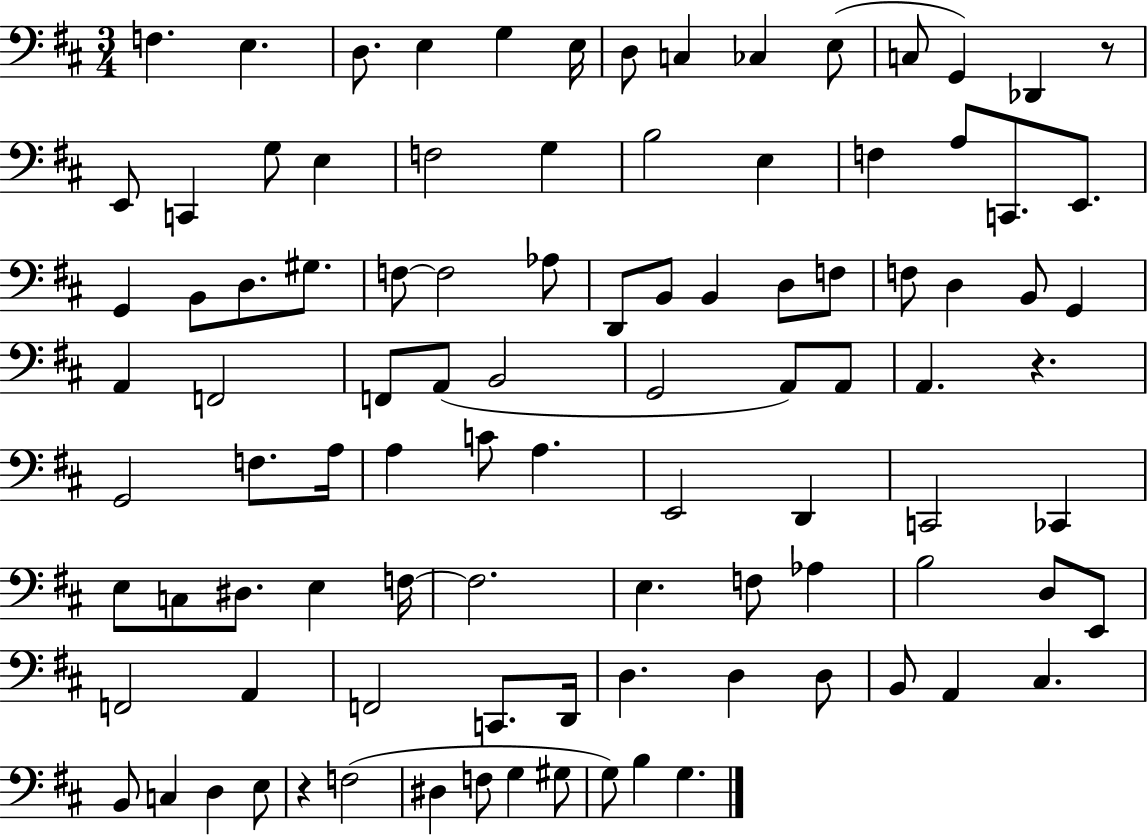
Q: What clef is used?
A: bass